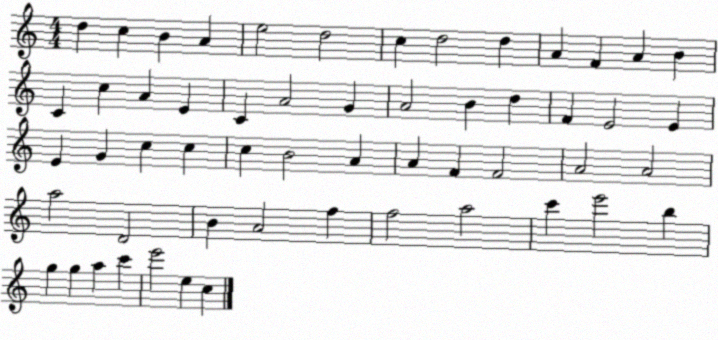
X:1
T:
M:4/4
L:1/8
K:C
d2 c2 B2 A2 | e4 d4 | c2 d4 d2 | A2 F2 A2 B2 |
C2 c2 A2 E2 | C2 A4 G2 | A4 B2 d2 | F2 E4 E2 |
E2 G2 c2 c2 | c2 B4 A2 | A2 F2 F4 | A4 A4 |
a4 D4 | B2 A4 f2 | f4 a4 | c'2 e'4 b2 |
g2 g2 a2 c'2 | e'4 e2 c2 |]